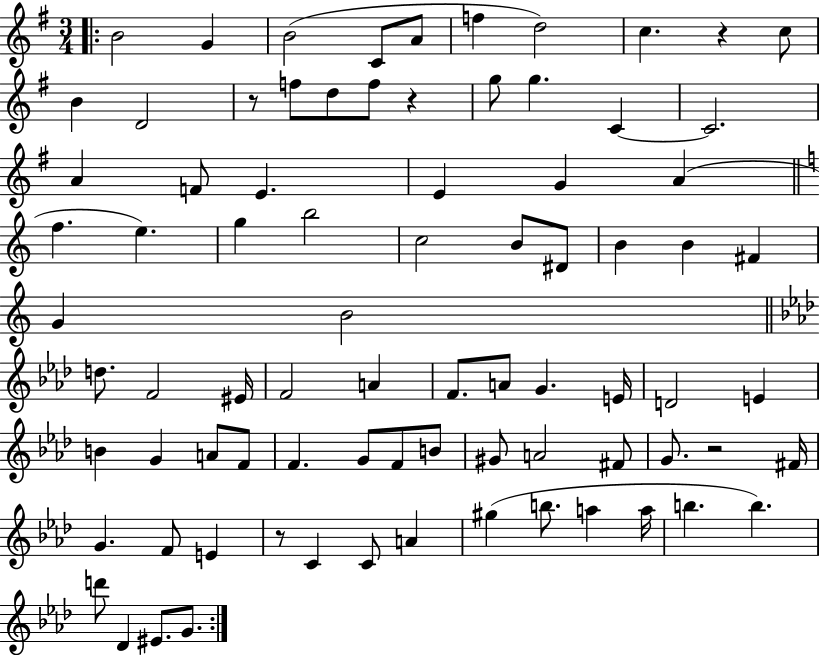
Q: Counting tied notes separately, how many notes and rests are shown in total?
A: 81